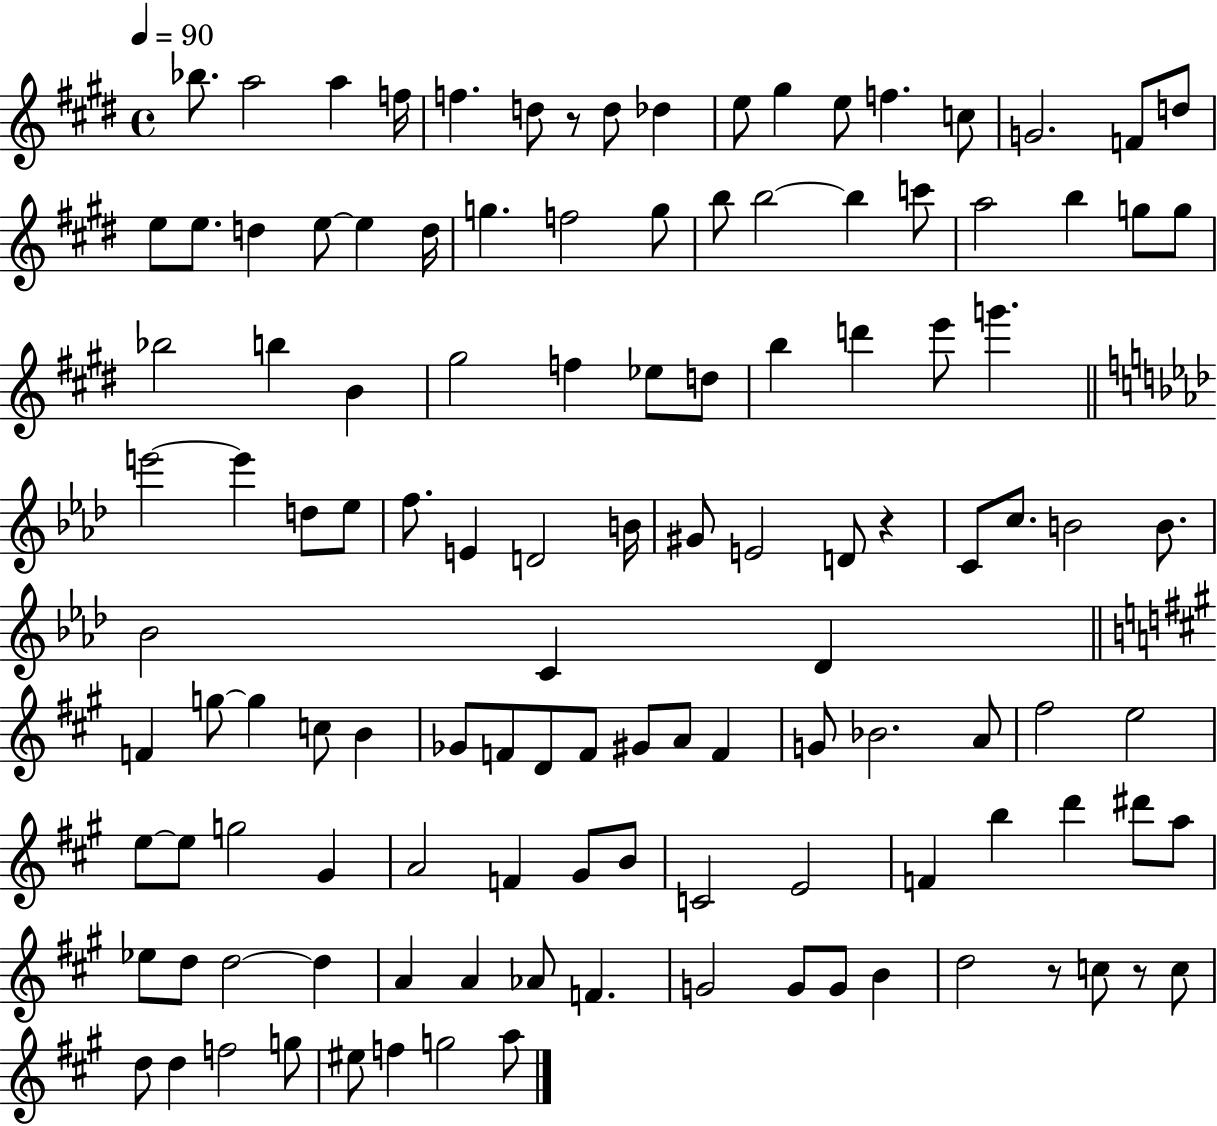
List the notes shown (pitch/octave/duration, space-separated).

Bb5/e. A5/h A5/q F5/s F5/q. D5/e R/e D5/e Db5/q E5/e G#5/q E5/e F5/q. C5/e G4/h. F4/e D5/e E5/e E5/e. D5/q E5/e E5/q D5/s G5/q. F5/h G5/e B5/e B5/h B5/q C6/e A5/h B5/q G5/e G5/e Bb5/h B5/q B4/q G#5/h F5/q Eb5/e D5/e B5/q D6/q E6/e G6/q. E6/h E6/q D5/e Eb5/e F5/e. E4/q D4/h B4/s G#4/e E4/h D4/e R/q C4/e C5/e. B4/h B4/e. Bb4/h C4/q Db4/q F4/q G5/e G5/q C5/e B4/q Gb4/e F4/e D4/e F4/e G#4/e A4/e F4/q G4/e Bb4/h. A4/e F#5/h E5/h E5/e E5/e G5/h G#4/q A4/h F4/q G#4/e B4/e C4/h E4/h F4/q B5/q D6/q D#6/e A5/e Eb5/e D5/e D5/h D5/q A4/q A4/q Ab4/e F4/q. G4/h G4/e G4/e B4/q D5/h R/e C5/e R/e C5/e D5/e D5/q F5/h G5/e E#5/e F5/q G5/h A5/e